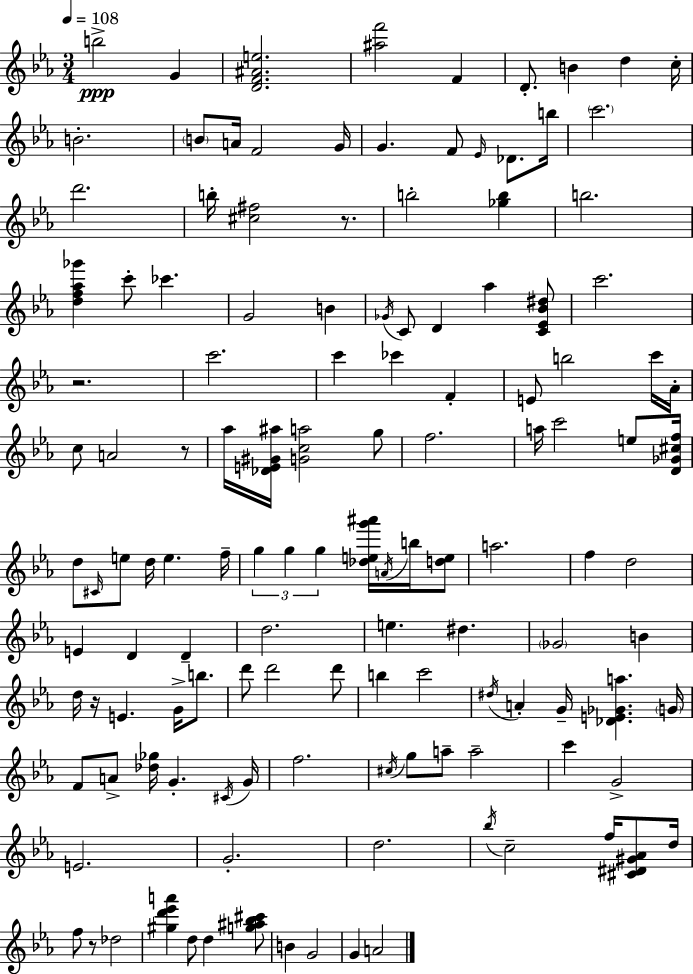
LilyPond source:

{
  \clef treble
  \numericTimeSignature
  \time 3/4
  \key ees \major
  \tempo 4 = 108
  b''2->\ppp g'4 | <d' f' ais' e''>2. | <ais'' f'''>2 f'4 | d'8.-. b'4 d''4 c''16-. | \break b'2.-. | \parenthesize b'8 a'16 f'2 g'16 | g'4. f'8 \grace { ees'16 } des'8. b''16 | \parenthesize c'''2. | \break d'''2. | b''16-. <cis'' fis''>2 r8. | b''2-. <ges'' b''>4 | b''2. | \break <d'' f'' aes'' ges'''>4 c'''8-. ces'''4. | g'2 b'4 | \acciaccatura { ges'16 } c'8 d'4 aes''4 <c' ees' bes' dis''>8 | c'''2. | \break r2. | c'''2. | c'''4 ces'''4 f'4-. | e'8 b''2 c'''16 aes'16-. | \break c''8 a'2 r8 | aes''16 <des' e' gis' ais''>16 <g' c'' a''>2 g''8 | f''2. | a''16 c'''2 e''8 <d' ges' cis'' f''>16 | \break d''8 \grace { cis'16 } e''8 d''16 e''4. f''16-- | \tuplet 3/2 { g''4 g''4 g''4 } <des'' e'' g''' ais'''>16 \acciaccatura { a'16 } b''16 <d'' e''>8 | a''2. | f''4 d''2 | \break e'4 d'4 d'4-- | d''2. | e''4. dis''4. | \parenthesize ges'2 b'4 | \break d''16 r16 e'4. g'16-> b''8. | d'''8 d'''2 d'''8 | b''4 c'''2 | \acciaccatura { dis''16 } a'4-. g'16-- <des' e' ges' a''>4. \parenthesize g'16 | \break f'8 a'8-> <des'' ges''>16 g'4.-. \acciaccatura { cis'16 } g'16 | f''2. | \acciaccatura { cis''16 } g''8 a''8-- a''2-- | c'''4 g'2-> | \break e'2. | g'2.-. | d''2. | \acciaccatura { bes''16 } c''2-- f''16 <cis' dis' gis' aes'>8 d''16 | \break f''8 r8 des''2 | <gis'' d''' ees''' a'''>4 d''8 d''4 <g'' ais'' bes'' cis'''>8 | b'4 g'2 | g'4 a'2 | \break \bar "|."
}